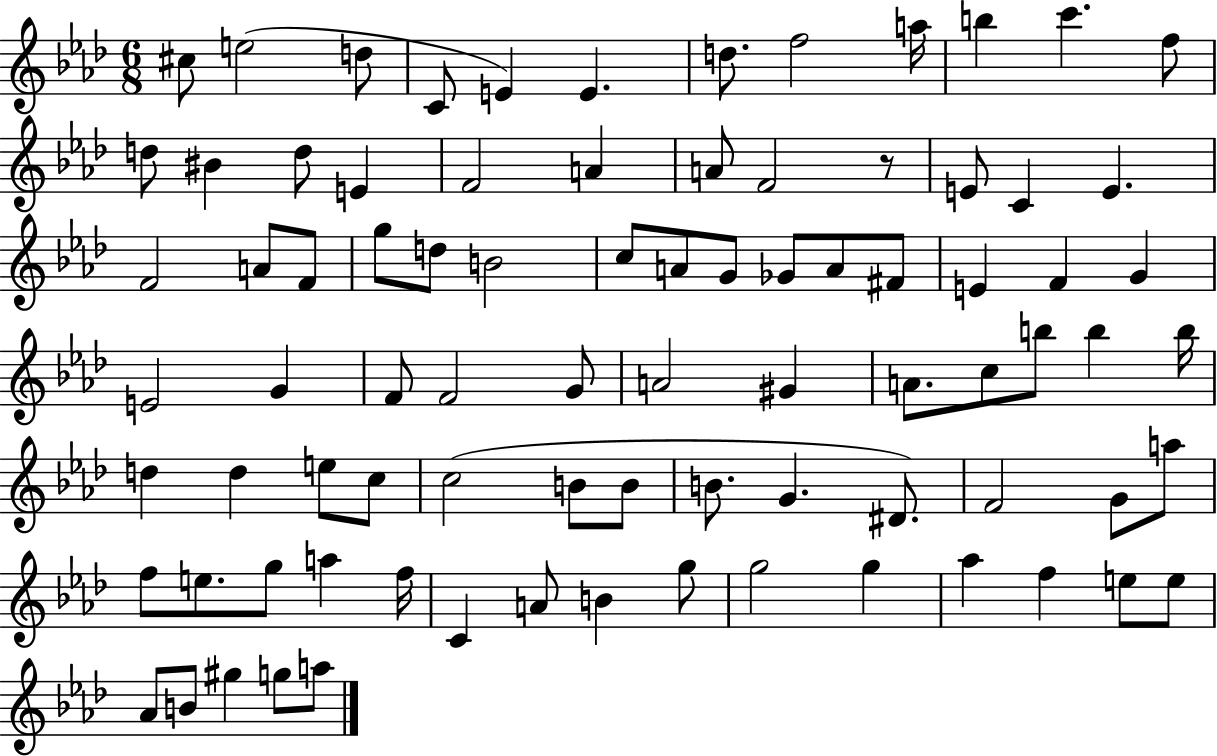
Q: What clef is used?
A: treble